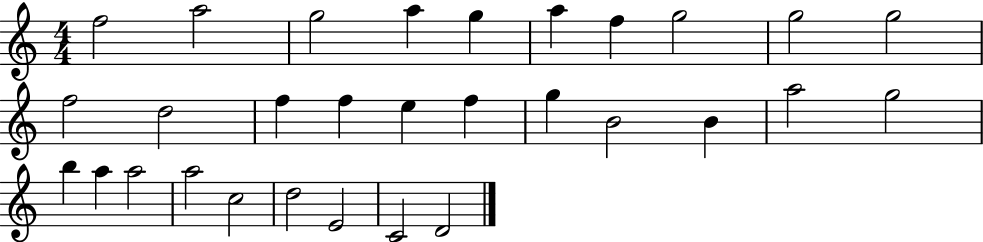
{
  \clef treble
  \numericTimeSignature
  \time 4/4
  \key c \major
  f''2 a''2 | g''2 a''4 g''4 | a''4 f''4 g''2 | g''2 g''2 | \break f''2 d''2 | f''4 f''4 e''4 f''4 | g''4 b'2 b'4 | a''2 g''2 | \break b''4 a''4 a''2 | a''2 c''2 | d''2 e'2 | c'2 d'2 | \break \bar "|."
}